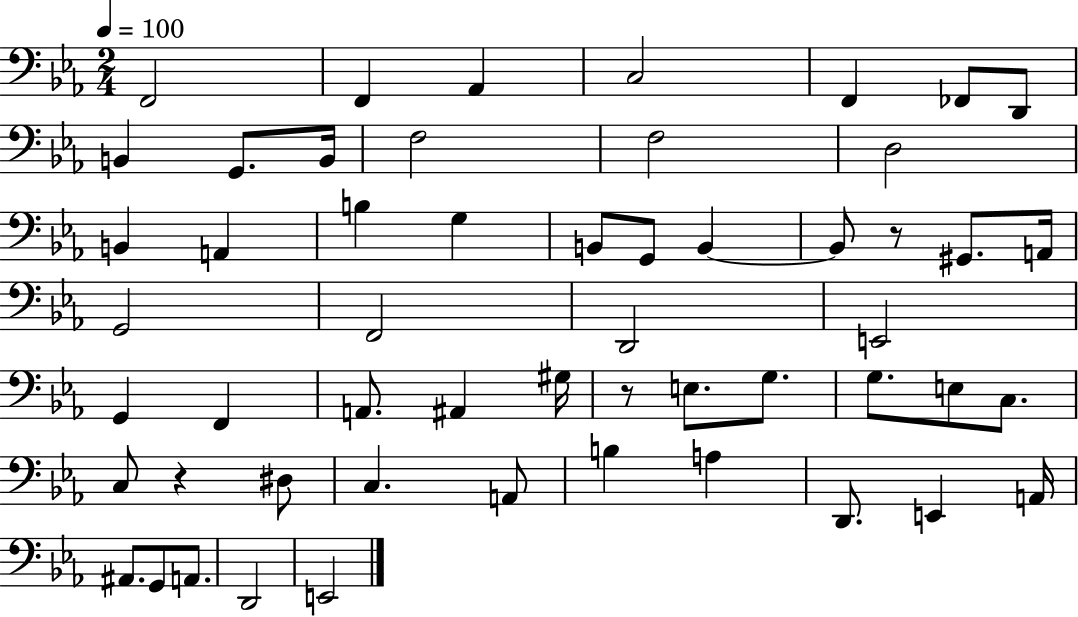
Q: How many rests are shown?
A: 3